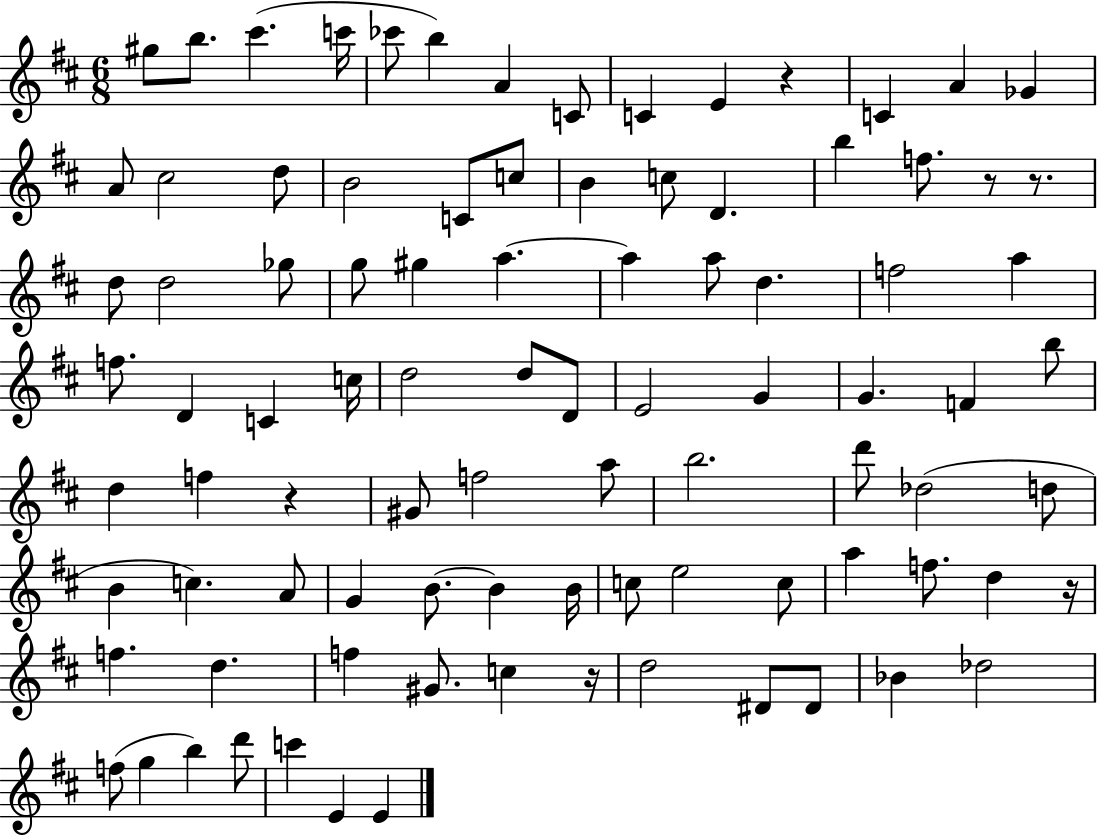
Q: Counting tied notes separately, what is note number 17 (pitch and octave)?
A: B4